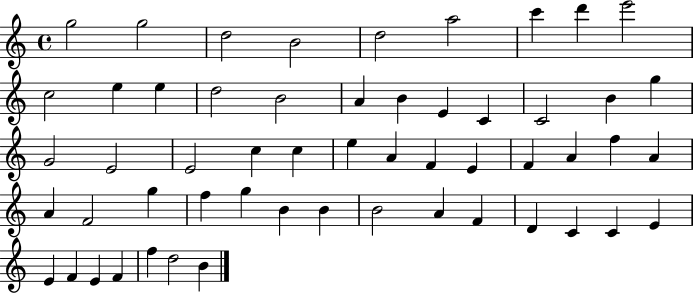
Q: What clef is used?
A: treble